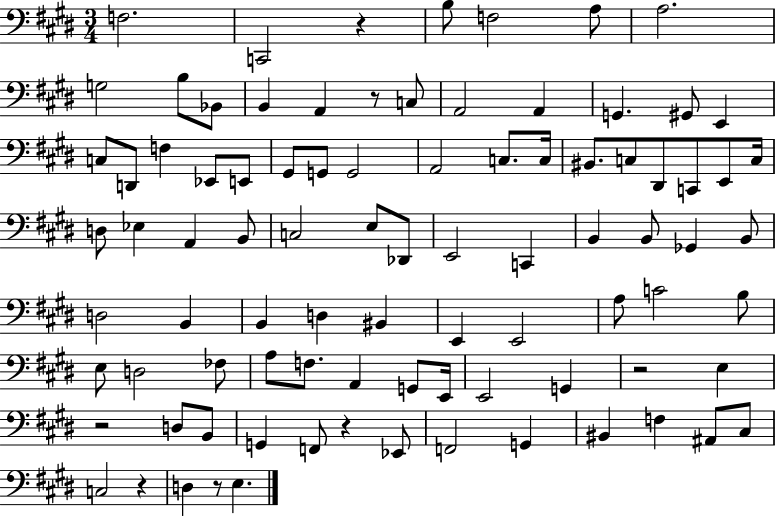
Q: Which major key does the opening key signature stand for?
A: E major